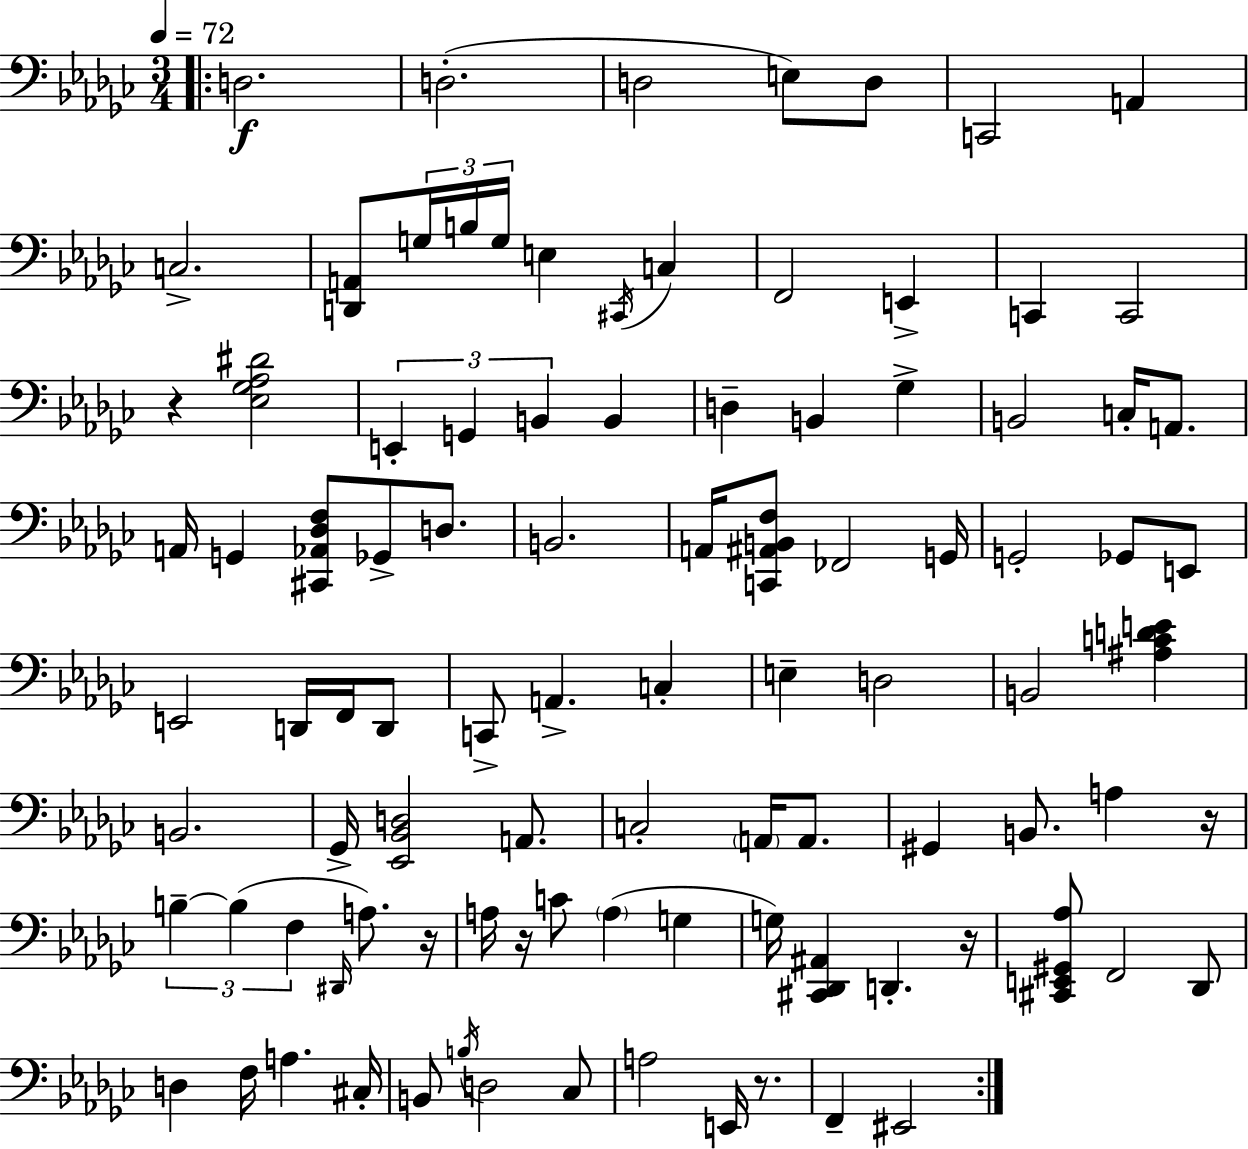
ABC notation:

X:1
T:
M:3/4
L:1/8
Q:1/4=72
K:Ebm clef=bass
|: !f!=D,6 | (.=D,6 | =D,4 =E,) =D, | =C,,4 =A,,2 |
!accent!=C,6 | [=D,,=A,,] (3=G,/2 =B,/2 =G,/2 =E,2 {/^C,,/2} =C,2 | F,,4 !accent!=E,,2 | =C,,2 =C,,4 |
z2 [E,G,A,^D]4 | (3.=E,,2 =G,,2 =B,,2 =B,,2 | !tenuto!=D,2 =B,,2 !accent!G,2 | =B,,4 .=C,/2 =A,,3/2 |
=A,,/2 =G,,2 [^C,,_A,,D,F,] !accent!_G,, =D,3/2 | =B,,6 | =A,,/2 [=C,,^A,,=B,,F,] _F,,4 =G,,/2 | .=G,,4 _G,, =E,, |
=E,,4 =D,,/2 F,,/2 =D,, | !accent!=C,, !accent!=A,,3 .=C,2 | !tenuto!=E,2 =D,4 | =B,,4 [^A,=C=D=E]2 |
=B,,6 | !accent!G,,/2 [E,,B,,=D,]4 =A,,3/2 | .=C,4 =A,,/2 =A,,3/2 | ^G,,2 =B,,3/2 =A,2 z/2 |
(3!tenuto!=B,2- (=B,2 F,2 {^D,,/2} =A,3/2) z/2 | =A,/2 z/2 =C (=A,2 =G,2 | =G,/2) [^C,,D,,^A,,]2 .=D,,3 z/2 | [^C,,=E,,^G,,A,] F,,4 D,, |
=D,2 F,/2 =A,3 .^C,/2 | =B,, {/=B,/2} =D,4 C, | =A,4 =E,,/2 z3/2 | !tenuto!F,,2 ^E,,4 :|